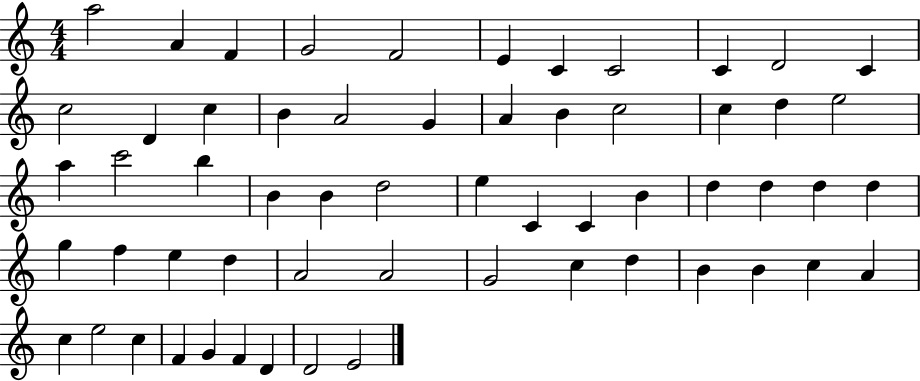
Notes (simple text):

A5/h A4/q F4/q G4/h F4/h E4/q C4/q C4/h C4/q D4/h C4/q C5/h D4/q C5/q B4/q A4/h G4/q A4/q B4/q C5/h C5/q D5/q E5/h A5/q C6/h B5/q B4/q B4/q D5/h E5/q C4/q C4/q B4/q D5/q D5/q D5/q D5/q G5/q F5/q E5/q D5/q A4/h A4/h G4/h C5/q D5/q B4/q B4/q C5/q A4/q C5/q E5/h C5/q F4/q G4/q F4/q D4/q D4/h E4/h